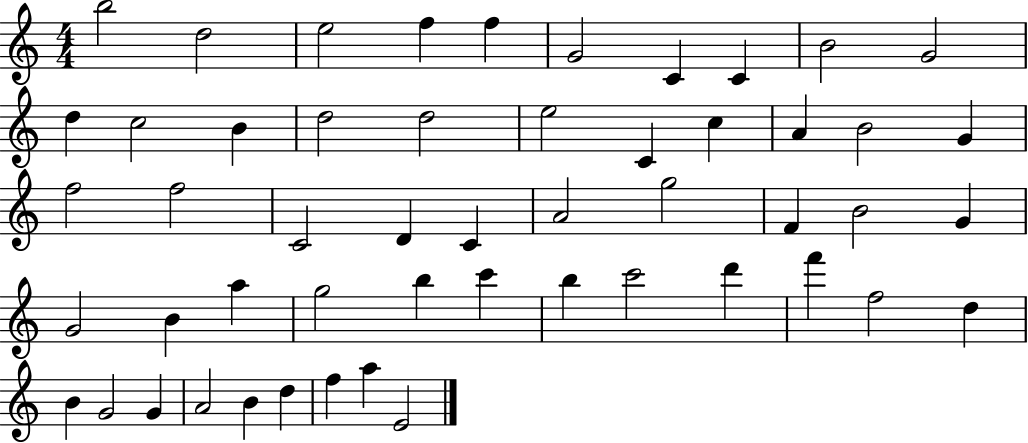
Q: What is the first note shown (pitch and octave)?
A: B5